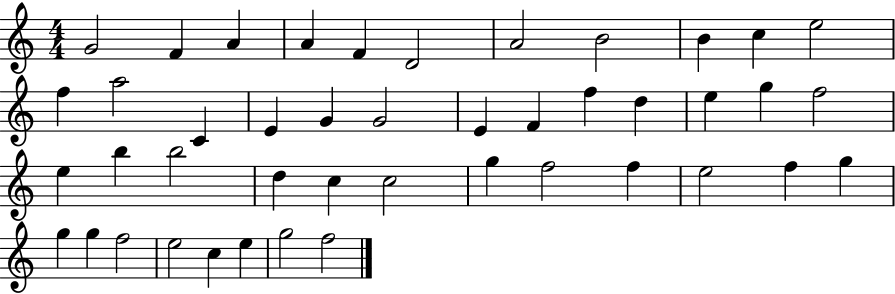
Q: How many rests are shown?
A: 0